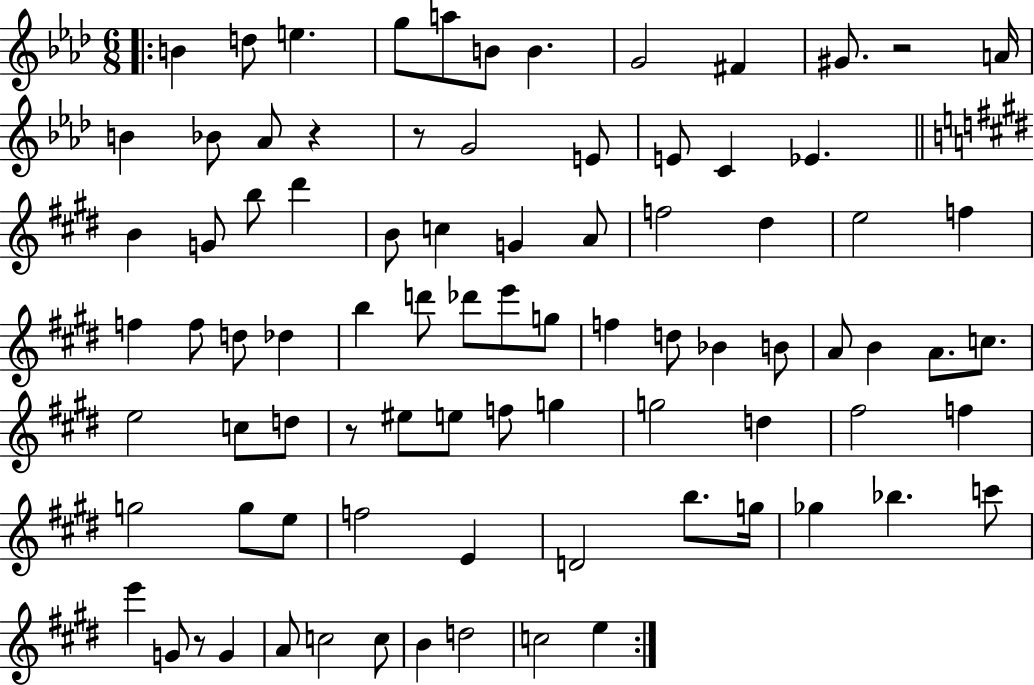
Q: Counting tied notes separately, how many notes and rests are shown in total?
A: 85